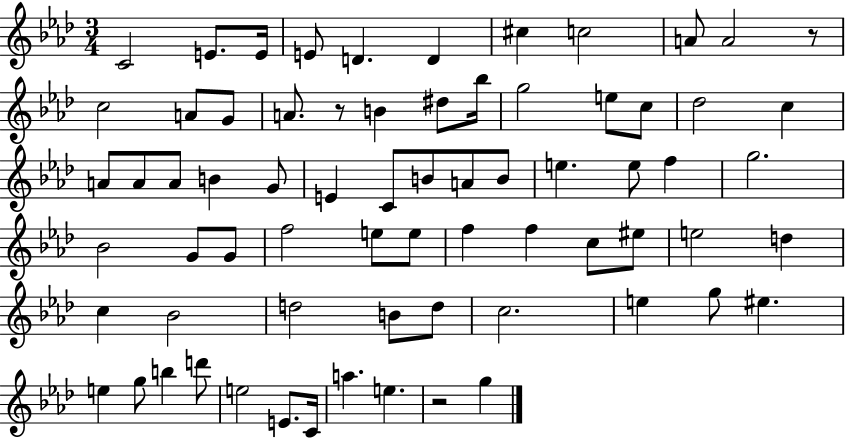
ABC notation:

X:1
T:
M:3/4
L:1/8
K:Ab
C4 =E3/2 =E/2 | =E =D3 =D2 | ^c2 =c4 | =A =A4 z |
c4 =A G | =A3/2 z =B2 ^d _b/2 | g4 =e c | d4 c2 |
=A =A =A =B2 G | =E2 C =B =A =B | =e3 =e f2 | g6 |
B4 G G | f4 =e =e | f2 f2 c ^e | =e4 =d2 |
c2 B4 | =d4 =B =d | c6 | =e2 g ^e3 |
=e2 g =b2 =d' | =e4 =E3/2 C/2 | =a3 =e3 | z4 g2 |]